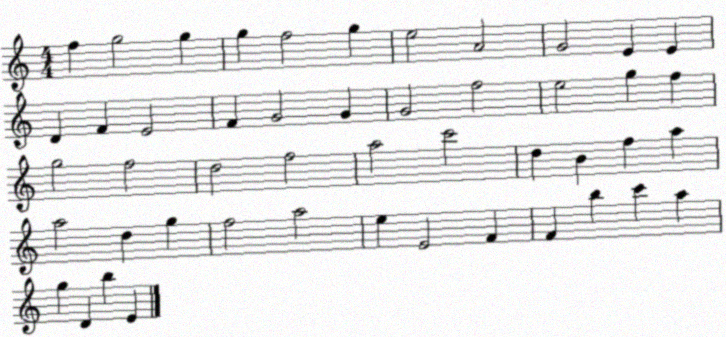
X:1
T:
M:4/4
L:1/8
K:C
f2 g4 g2 | g2 f4 g2 | e4 A4 | G4 E2 E2 |
D2 F2 E4 | F2 G4 G2 | G4 f4 | e4 g2 f2 |
g4 f4 | d4 f4 | a4 c'4 | d2 B2 f2 a2 |
a4 d2 g2 | f4 a4 | e2 E4 F2 | F2 b2 c'2 a2 |
g2 D2 b2 E2 |]